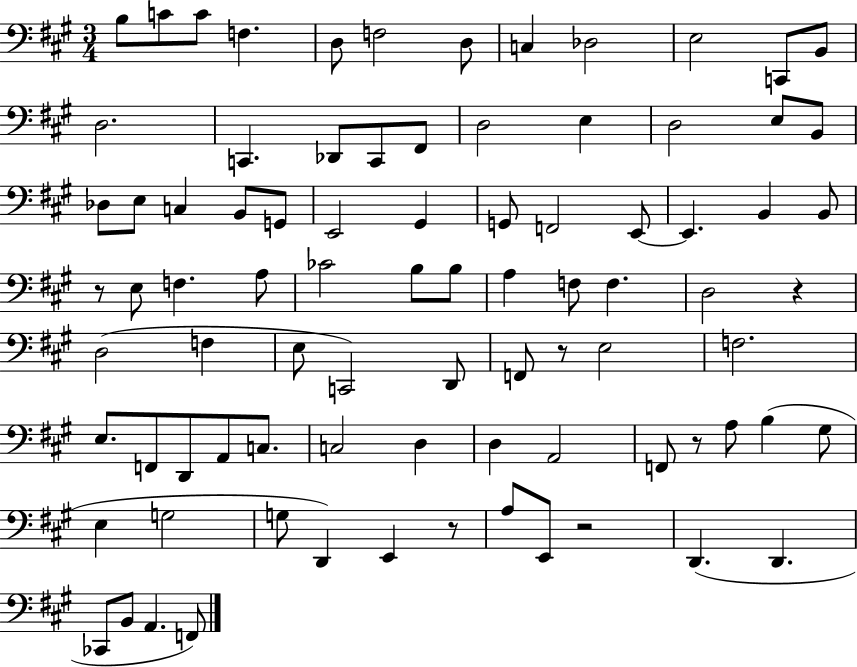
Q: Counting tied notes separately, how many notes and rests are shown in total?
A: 85